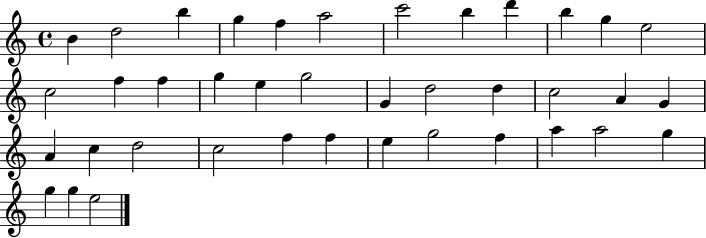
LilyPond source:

{
  \clef treble
  \time 4/4
  \defaultTimeSignature
  \key c \major
  b'4 d''2 b''4 | g''4 f''4 a''2 | c'''2 b''4 d'''4 | b''4 g''4 e''2 | \break c''2 f''4 f''4 | g''4 e''4 g''2 | g'4 d''2 d''4 | c''2 a'4 g'4 | \break a'4 c''4 d''2 | c''2 f''4 f''4 | e''4 g''2 f''4 | a''4 a''2 g''4 | \break g''4 g''4 e''2 | \bar "|."
}